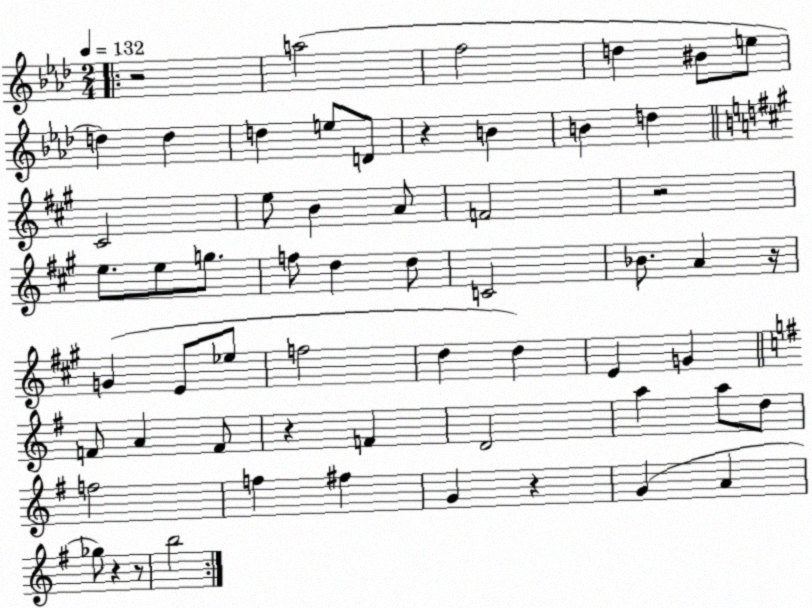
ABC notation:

X:1
T:
M:2/4
L:1/8
Q:1/4=132
K:Ab
|: z4 | (=a4 | f4 | =d2 ^B =e |
=d2) =d2 | =d2 =e =D | z2 =B2 | =B2 =d2 ||
K:A
C4 | e B2 A | =F4 | z4 |
e3/2 e =g3/2 | =f d2 d | =C4 | _B3/2 A2 z/2 |
(=G2 E _e | =f4 | d2 d2) | E2 =G2 ||
K:Em
=F A2 =F | z2 =F2 | D4 | a2 a d |
=f4 | =f2 ^f2 | G2 z2 | (G2 A2 |
_g) z2 z | b4 :|